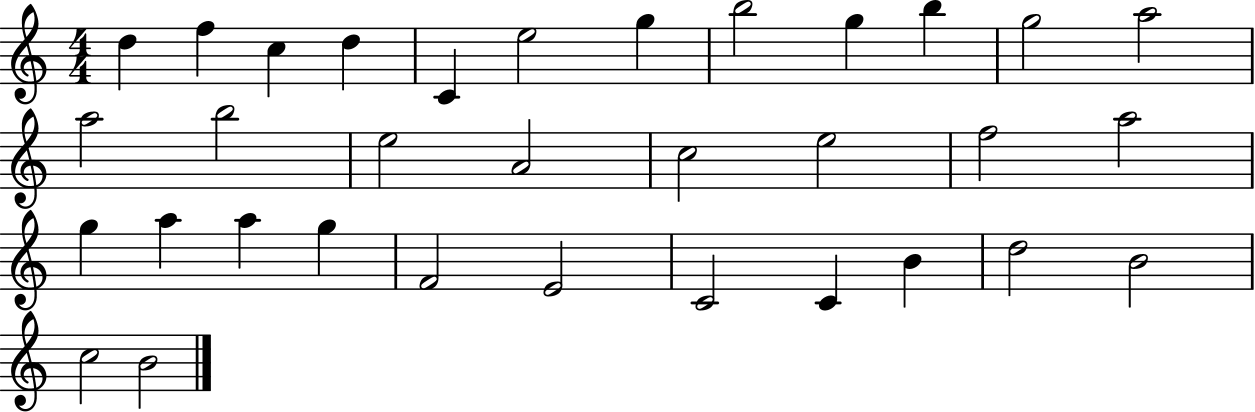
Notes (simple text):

D5/q F5/q C5/q D5/q C4/q E5/h G5/q B5/h G5/q B5/q G5/h A5/h A5/h B5/h E5/h A4/h C5/h E5/h F5/h A5/h G5/q A5/q A5/q G5/q F4/h E4/h C4/h C4/q B4/q D5/h B4/h C5/h B4/h